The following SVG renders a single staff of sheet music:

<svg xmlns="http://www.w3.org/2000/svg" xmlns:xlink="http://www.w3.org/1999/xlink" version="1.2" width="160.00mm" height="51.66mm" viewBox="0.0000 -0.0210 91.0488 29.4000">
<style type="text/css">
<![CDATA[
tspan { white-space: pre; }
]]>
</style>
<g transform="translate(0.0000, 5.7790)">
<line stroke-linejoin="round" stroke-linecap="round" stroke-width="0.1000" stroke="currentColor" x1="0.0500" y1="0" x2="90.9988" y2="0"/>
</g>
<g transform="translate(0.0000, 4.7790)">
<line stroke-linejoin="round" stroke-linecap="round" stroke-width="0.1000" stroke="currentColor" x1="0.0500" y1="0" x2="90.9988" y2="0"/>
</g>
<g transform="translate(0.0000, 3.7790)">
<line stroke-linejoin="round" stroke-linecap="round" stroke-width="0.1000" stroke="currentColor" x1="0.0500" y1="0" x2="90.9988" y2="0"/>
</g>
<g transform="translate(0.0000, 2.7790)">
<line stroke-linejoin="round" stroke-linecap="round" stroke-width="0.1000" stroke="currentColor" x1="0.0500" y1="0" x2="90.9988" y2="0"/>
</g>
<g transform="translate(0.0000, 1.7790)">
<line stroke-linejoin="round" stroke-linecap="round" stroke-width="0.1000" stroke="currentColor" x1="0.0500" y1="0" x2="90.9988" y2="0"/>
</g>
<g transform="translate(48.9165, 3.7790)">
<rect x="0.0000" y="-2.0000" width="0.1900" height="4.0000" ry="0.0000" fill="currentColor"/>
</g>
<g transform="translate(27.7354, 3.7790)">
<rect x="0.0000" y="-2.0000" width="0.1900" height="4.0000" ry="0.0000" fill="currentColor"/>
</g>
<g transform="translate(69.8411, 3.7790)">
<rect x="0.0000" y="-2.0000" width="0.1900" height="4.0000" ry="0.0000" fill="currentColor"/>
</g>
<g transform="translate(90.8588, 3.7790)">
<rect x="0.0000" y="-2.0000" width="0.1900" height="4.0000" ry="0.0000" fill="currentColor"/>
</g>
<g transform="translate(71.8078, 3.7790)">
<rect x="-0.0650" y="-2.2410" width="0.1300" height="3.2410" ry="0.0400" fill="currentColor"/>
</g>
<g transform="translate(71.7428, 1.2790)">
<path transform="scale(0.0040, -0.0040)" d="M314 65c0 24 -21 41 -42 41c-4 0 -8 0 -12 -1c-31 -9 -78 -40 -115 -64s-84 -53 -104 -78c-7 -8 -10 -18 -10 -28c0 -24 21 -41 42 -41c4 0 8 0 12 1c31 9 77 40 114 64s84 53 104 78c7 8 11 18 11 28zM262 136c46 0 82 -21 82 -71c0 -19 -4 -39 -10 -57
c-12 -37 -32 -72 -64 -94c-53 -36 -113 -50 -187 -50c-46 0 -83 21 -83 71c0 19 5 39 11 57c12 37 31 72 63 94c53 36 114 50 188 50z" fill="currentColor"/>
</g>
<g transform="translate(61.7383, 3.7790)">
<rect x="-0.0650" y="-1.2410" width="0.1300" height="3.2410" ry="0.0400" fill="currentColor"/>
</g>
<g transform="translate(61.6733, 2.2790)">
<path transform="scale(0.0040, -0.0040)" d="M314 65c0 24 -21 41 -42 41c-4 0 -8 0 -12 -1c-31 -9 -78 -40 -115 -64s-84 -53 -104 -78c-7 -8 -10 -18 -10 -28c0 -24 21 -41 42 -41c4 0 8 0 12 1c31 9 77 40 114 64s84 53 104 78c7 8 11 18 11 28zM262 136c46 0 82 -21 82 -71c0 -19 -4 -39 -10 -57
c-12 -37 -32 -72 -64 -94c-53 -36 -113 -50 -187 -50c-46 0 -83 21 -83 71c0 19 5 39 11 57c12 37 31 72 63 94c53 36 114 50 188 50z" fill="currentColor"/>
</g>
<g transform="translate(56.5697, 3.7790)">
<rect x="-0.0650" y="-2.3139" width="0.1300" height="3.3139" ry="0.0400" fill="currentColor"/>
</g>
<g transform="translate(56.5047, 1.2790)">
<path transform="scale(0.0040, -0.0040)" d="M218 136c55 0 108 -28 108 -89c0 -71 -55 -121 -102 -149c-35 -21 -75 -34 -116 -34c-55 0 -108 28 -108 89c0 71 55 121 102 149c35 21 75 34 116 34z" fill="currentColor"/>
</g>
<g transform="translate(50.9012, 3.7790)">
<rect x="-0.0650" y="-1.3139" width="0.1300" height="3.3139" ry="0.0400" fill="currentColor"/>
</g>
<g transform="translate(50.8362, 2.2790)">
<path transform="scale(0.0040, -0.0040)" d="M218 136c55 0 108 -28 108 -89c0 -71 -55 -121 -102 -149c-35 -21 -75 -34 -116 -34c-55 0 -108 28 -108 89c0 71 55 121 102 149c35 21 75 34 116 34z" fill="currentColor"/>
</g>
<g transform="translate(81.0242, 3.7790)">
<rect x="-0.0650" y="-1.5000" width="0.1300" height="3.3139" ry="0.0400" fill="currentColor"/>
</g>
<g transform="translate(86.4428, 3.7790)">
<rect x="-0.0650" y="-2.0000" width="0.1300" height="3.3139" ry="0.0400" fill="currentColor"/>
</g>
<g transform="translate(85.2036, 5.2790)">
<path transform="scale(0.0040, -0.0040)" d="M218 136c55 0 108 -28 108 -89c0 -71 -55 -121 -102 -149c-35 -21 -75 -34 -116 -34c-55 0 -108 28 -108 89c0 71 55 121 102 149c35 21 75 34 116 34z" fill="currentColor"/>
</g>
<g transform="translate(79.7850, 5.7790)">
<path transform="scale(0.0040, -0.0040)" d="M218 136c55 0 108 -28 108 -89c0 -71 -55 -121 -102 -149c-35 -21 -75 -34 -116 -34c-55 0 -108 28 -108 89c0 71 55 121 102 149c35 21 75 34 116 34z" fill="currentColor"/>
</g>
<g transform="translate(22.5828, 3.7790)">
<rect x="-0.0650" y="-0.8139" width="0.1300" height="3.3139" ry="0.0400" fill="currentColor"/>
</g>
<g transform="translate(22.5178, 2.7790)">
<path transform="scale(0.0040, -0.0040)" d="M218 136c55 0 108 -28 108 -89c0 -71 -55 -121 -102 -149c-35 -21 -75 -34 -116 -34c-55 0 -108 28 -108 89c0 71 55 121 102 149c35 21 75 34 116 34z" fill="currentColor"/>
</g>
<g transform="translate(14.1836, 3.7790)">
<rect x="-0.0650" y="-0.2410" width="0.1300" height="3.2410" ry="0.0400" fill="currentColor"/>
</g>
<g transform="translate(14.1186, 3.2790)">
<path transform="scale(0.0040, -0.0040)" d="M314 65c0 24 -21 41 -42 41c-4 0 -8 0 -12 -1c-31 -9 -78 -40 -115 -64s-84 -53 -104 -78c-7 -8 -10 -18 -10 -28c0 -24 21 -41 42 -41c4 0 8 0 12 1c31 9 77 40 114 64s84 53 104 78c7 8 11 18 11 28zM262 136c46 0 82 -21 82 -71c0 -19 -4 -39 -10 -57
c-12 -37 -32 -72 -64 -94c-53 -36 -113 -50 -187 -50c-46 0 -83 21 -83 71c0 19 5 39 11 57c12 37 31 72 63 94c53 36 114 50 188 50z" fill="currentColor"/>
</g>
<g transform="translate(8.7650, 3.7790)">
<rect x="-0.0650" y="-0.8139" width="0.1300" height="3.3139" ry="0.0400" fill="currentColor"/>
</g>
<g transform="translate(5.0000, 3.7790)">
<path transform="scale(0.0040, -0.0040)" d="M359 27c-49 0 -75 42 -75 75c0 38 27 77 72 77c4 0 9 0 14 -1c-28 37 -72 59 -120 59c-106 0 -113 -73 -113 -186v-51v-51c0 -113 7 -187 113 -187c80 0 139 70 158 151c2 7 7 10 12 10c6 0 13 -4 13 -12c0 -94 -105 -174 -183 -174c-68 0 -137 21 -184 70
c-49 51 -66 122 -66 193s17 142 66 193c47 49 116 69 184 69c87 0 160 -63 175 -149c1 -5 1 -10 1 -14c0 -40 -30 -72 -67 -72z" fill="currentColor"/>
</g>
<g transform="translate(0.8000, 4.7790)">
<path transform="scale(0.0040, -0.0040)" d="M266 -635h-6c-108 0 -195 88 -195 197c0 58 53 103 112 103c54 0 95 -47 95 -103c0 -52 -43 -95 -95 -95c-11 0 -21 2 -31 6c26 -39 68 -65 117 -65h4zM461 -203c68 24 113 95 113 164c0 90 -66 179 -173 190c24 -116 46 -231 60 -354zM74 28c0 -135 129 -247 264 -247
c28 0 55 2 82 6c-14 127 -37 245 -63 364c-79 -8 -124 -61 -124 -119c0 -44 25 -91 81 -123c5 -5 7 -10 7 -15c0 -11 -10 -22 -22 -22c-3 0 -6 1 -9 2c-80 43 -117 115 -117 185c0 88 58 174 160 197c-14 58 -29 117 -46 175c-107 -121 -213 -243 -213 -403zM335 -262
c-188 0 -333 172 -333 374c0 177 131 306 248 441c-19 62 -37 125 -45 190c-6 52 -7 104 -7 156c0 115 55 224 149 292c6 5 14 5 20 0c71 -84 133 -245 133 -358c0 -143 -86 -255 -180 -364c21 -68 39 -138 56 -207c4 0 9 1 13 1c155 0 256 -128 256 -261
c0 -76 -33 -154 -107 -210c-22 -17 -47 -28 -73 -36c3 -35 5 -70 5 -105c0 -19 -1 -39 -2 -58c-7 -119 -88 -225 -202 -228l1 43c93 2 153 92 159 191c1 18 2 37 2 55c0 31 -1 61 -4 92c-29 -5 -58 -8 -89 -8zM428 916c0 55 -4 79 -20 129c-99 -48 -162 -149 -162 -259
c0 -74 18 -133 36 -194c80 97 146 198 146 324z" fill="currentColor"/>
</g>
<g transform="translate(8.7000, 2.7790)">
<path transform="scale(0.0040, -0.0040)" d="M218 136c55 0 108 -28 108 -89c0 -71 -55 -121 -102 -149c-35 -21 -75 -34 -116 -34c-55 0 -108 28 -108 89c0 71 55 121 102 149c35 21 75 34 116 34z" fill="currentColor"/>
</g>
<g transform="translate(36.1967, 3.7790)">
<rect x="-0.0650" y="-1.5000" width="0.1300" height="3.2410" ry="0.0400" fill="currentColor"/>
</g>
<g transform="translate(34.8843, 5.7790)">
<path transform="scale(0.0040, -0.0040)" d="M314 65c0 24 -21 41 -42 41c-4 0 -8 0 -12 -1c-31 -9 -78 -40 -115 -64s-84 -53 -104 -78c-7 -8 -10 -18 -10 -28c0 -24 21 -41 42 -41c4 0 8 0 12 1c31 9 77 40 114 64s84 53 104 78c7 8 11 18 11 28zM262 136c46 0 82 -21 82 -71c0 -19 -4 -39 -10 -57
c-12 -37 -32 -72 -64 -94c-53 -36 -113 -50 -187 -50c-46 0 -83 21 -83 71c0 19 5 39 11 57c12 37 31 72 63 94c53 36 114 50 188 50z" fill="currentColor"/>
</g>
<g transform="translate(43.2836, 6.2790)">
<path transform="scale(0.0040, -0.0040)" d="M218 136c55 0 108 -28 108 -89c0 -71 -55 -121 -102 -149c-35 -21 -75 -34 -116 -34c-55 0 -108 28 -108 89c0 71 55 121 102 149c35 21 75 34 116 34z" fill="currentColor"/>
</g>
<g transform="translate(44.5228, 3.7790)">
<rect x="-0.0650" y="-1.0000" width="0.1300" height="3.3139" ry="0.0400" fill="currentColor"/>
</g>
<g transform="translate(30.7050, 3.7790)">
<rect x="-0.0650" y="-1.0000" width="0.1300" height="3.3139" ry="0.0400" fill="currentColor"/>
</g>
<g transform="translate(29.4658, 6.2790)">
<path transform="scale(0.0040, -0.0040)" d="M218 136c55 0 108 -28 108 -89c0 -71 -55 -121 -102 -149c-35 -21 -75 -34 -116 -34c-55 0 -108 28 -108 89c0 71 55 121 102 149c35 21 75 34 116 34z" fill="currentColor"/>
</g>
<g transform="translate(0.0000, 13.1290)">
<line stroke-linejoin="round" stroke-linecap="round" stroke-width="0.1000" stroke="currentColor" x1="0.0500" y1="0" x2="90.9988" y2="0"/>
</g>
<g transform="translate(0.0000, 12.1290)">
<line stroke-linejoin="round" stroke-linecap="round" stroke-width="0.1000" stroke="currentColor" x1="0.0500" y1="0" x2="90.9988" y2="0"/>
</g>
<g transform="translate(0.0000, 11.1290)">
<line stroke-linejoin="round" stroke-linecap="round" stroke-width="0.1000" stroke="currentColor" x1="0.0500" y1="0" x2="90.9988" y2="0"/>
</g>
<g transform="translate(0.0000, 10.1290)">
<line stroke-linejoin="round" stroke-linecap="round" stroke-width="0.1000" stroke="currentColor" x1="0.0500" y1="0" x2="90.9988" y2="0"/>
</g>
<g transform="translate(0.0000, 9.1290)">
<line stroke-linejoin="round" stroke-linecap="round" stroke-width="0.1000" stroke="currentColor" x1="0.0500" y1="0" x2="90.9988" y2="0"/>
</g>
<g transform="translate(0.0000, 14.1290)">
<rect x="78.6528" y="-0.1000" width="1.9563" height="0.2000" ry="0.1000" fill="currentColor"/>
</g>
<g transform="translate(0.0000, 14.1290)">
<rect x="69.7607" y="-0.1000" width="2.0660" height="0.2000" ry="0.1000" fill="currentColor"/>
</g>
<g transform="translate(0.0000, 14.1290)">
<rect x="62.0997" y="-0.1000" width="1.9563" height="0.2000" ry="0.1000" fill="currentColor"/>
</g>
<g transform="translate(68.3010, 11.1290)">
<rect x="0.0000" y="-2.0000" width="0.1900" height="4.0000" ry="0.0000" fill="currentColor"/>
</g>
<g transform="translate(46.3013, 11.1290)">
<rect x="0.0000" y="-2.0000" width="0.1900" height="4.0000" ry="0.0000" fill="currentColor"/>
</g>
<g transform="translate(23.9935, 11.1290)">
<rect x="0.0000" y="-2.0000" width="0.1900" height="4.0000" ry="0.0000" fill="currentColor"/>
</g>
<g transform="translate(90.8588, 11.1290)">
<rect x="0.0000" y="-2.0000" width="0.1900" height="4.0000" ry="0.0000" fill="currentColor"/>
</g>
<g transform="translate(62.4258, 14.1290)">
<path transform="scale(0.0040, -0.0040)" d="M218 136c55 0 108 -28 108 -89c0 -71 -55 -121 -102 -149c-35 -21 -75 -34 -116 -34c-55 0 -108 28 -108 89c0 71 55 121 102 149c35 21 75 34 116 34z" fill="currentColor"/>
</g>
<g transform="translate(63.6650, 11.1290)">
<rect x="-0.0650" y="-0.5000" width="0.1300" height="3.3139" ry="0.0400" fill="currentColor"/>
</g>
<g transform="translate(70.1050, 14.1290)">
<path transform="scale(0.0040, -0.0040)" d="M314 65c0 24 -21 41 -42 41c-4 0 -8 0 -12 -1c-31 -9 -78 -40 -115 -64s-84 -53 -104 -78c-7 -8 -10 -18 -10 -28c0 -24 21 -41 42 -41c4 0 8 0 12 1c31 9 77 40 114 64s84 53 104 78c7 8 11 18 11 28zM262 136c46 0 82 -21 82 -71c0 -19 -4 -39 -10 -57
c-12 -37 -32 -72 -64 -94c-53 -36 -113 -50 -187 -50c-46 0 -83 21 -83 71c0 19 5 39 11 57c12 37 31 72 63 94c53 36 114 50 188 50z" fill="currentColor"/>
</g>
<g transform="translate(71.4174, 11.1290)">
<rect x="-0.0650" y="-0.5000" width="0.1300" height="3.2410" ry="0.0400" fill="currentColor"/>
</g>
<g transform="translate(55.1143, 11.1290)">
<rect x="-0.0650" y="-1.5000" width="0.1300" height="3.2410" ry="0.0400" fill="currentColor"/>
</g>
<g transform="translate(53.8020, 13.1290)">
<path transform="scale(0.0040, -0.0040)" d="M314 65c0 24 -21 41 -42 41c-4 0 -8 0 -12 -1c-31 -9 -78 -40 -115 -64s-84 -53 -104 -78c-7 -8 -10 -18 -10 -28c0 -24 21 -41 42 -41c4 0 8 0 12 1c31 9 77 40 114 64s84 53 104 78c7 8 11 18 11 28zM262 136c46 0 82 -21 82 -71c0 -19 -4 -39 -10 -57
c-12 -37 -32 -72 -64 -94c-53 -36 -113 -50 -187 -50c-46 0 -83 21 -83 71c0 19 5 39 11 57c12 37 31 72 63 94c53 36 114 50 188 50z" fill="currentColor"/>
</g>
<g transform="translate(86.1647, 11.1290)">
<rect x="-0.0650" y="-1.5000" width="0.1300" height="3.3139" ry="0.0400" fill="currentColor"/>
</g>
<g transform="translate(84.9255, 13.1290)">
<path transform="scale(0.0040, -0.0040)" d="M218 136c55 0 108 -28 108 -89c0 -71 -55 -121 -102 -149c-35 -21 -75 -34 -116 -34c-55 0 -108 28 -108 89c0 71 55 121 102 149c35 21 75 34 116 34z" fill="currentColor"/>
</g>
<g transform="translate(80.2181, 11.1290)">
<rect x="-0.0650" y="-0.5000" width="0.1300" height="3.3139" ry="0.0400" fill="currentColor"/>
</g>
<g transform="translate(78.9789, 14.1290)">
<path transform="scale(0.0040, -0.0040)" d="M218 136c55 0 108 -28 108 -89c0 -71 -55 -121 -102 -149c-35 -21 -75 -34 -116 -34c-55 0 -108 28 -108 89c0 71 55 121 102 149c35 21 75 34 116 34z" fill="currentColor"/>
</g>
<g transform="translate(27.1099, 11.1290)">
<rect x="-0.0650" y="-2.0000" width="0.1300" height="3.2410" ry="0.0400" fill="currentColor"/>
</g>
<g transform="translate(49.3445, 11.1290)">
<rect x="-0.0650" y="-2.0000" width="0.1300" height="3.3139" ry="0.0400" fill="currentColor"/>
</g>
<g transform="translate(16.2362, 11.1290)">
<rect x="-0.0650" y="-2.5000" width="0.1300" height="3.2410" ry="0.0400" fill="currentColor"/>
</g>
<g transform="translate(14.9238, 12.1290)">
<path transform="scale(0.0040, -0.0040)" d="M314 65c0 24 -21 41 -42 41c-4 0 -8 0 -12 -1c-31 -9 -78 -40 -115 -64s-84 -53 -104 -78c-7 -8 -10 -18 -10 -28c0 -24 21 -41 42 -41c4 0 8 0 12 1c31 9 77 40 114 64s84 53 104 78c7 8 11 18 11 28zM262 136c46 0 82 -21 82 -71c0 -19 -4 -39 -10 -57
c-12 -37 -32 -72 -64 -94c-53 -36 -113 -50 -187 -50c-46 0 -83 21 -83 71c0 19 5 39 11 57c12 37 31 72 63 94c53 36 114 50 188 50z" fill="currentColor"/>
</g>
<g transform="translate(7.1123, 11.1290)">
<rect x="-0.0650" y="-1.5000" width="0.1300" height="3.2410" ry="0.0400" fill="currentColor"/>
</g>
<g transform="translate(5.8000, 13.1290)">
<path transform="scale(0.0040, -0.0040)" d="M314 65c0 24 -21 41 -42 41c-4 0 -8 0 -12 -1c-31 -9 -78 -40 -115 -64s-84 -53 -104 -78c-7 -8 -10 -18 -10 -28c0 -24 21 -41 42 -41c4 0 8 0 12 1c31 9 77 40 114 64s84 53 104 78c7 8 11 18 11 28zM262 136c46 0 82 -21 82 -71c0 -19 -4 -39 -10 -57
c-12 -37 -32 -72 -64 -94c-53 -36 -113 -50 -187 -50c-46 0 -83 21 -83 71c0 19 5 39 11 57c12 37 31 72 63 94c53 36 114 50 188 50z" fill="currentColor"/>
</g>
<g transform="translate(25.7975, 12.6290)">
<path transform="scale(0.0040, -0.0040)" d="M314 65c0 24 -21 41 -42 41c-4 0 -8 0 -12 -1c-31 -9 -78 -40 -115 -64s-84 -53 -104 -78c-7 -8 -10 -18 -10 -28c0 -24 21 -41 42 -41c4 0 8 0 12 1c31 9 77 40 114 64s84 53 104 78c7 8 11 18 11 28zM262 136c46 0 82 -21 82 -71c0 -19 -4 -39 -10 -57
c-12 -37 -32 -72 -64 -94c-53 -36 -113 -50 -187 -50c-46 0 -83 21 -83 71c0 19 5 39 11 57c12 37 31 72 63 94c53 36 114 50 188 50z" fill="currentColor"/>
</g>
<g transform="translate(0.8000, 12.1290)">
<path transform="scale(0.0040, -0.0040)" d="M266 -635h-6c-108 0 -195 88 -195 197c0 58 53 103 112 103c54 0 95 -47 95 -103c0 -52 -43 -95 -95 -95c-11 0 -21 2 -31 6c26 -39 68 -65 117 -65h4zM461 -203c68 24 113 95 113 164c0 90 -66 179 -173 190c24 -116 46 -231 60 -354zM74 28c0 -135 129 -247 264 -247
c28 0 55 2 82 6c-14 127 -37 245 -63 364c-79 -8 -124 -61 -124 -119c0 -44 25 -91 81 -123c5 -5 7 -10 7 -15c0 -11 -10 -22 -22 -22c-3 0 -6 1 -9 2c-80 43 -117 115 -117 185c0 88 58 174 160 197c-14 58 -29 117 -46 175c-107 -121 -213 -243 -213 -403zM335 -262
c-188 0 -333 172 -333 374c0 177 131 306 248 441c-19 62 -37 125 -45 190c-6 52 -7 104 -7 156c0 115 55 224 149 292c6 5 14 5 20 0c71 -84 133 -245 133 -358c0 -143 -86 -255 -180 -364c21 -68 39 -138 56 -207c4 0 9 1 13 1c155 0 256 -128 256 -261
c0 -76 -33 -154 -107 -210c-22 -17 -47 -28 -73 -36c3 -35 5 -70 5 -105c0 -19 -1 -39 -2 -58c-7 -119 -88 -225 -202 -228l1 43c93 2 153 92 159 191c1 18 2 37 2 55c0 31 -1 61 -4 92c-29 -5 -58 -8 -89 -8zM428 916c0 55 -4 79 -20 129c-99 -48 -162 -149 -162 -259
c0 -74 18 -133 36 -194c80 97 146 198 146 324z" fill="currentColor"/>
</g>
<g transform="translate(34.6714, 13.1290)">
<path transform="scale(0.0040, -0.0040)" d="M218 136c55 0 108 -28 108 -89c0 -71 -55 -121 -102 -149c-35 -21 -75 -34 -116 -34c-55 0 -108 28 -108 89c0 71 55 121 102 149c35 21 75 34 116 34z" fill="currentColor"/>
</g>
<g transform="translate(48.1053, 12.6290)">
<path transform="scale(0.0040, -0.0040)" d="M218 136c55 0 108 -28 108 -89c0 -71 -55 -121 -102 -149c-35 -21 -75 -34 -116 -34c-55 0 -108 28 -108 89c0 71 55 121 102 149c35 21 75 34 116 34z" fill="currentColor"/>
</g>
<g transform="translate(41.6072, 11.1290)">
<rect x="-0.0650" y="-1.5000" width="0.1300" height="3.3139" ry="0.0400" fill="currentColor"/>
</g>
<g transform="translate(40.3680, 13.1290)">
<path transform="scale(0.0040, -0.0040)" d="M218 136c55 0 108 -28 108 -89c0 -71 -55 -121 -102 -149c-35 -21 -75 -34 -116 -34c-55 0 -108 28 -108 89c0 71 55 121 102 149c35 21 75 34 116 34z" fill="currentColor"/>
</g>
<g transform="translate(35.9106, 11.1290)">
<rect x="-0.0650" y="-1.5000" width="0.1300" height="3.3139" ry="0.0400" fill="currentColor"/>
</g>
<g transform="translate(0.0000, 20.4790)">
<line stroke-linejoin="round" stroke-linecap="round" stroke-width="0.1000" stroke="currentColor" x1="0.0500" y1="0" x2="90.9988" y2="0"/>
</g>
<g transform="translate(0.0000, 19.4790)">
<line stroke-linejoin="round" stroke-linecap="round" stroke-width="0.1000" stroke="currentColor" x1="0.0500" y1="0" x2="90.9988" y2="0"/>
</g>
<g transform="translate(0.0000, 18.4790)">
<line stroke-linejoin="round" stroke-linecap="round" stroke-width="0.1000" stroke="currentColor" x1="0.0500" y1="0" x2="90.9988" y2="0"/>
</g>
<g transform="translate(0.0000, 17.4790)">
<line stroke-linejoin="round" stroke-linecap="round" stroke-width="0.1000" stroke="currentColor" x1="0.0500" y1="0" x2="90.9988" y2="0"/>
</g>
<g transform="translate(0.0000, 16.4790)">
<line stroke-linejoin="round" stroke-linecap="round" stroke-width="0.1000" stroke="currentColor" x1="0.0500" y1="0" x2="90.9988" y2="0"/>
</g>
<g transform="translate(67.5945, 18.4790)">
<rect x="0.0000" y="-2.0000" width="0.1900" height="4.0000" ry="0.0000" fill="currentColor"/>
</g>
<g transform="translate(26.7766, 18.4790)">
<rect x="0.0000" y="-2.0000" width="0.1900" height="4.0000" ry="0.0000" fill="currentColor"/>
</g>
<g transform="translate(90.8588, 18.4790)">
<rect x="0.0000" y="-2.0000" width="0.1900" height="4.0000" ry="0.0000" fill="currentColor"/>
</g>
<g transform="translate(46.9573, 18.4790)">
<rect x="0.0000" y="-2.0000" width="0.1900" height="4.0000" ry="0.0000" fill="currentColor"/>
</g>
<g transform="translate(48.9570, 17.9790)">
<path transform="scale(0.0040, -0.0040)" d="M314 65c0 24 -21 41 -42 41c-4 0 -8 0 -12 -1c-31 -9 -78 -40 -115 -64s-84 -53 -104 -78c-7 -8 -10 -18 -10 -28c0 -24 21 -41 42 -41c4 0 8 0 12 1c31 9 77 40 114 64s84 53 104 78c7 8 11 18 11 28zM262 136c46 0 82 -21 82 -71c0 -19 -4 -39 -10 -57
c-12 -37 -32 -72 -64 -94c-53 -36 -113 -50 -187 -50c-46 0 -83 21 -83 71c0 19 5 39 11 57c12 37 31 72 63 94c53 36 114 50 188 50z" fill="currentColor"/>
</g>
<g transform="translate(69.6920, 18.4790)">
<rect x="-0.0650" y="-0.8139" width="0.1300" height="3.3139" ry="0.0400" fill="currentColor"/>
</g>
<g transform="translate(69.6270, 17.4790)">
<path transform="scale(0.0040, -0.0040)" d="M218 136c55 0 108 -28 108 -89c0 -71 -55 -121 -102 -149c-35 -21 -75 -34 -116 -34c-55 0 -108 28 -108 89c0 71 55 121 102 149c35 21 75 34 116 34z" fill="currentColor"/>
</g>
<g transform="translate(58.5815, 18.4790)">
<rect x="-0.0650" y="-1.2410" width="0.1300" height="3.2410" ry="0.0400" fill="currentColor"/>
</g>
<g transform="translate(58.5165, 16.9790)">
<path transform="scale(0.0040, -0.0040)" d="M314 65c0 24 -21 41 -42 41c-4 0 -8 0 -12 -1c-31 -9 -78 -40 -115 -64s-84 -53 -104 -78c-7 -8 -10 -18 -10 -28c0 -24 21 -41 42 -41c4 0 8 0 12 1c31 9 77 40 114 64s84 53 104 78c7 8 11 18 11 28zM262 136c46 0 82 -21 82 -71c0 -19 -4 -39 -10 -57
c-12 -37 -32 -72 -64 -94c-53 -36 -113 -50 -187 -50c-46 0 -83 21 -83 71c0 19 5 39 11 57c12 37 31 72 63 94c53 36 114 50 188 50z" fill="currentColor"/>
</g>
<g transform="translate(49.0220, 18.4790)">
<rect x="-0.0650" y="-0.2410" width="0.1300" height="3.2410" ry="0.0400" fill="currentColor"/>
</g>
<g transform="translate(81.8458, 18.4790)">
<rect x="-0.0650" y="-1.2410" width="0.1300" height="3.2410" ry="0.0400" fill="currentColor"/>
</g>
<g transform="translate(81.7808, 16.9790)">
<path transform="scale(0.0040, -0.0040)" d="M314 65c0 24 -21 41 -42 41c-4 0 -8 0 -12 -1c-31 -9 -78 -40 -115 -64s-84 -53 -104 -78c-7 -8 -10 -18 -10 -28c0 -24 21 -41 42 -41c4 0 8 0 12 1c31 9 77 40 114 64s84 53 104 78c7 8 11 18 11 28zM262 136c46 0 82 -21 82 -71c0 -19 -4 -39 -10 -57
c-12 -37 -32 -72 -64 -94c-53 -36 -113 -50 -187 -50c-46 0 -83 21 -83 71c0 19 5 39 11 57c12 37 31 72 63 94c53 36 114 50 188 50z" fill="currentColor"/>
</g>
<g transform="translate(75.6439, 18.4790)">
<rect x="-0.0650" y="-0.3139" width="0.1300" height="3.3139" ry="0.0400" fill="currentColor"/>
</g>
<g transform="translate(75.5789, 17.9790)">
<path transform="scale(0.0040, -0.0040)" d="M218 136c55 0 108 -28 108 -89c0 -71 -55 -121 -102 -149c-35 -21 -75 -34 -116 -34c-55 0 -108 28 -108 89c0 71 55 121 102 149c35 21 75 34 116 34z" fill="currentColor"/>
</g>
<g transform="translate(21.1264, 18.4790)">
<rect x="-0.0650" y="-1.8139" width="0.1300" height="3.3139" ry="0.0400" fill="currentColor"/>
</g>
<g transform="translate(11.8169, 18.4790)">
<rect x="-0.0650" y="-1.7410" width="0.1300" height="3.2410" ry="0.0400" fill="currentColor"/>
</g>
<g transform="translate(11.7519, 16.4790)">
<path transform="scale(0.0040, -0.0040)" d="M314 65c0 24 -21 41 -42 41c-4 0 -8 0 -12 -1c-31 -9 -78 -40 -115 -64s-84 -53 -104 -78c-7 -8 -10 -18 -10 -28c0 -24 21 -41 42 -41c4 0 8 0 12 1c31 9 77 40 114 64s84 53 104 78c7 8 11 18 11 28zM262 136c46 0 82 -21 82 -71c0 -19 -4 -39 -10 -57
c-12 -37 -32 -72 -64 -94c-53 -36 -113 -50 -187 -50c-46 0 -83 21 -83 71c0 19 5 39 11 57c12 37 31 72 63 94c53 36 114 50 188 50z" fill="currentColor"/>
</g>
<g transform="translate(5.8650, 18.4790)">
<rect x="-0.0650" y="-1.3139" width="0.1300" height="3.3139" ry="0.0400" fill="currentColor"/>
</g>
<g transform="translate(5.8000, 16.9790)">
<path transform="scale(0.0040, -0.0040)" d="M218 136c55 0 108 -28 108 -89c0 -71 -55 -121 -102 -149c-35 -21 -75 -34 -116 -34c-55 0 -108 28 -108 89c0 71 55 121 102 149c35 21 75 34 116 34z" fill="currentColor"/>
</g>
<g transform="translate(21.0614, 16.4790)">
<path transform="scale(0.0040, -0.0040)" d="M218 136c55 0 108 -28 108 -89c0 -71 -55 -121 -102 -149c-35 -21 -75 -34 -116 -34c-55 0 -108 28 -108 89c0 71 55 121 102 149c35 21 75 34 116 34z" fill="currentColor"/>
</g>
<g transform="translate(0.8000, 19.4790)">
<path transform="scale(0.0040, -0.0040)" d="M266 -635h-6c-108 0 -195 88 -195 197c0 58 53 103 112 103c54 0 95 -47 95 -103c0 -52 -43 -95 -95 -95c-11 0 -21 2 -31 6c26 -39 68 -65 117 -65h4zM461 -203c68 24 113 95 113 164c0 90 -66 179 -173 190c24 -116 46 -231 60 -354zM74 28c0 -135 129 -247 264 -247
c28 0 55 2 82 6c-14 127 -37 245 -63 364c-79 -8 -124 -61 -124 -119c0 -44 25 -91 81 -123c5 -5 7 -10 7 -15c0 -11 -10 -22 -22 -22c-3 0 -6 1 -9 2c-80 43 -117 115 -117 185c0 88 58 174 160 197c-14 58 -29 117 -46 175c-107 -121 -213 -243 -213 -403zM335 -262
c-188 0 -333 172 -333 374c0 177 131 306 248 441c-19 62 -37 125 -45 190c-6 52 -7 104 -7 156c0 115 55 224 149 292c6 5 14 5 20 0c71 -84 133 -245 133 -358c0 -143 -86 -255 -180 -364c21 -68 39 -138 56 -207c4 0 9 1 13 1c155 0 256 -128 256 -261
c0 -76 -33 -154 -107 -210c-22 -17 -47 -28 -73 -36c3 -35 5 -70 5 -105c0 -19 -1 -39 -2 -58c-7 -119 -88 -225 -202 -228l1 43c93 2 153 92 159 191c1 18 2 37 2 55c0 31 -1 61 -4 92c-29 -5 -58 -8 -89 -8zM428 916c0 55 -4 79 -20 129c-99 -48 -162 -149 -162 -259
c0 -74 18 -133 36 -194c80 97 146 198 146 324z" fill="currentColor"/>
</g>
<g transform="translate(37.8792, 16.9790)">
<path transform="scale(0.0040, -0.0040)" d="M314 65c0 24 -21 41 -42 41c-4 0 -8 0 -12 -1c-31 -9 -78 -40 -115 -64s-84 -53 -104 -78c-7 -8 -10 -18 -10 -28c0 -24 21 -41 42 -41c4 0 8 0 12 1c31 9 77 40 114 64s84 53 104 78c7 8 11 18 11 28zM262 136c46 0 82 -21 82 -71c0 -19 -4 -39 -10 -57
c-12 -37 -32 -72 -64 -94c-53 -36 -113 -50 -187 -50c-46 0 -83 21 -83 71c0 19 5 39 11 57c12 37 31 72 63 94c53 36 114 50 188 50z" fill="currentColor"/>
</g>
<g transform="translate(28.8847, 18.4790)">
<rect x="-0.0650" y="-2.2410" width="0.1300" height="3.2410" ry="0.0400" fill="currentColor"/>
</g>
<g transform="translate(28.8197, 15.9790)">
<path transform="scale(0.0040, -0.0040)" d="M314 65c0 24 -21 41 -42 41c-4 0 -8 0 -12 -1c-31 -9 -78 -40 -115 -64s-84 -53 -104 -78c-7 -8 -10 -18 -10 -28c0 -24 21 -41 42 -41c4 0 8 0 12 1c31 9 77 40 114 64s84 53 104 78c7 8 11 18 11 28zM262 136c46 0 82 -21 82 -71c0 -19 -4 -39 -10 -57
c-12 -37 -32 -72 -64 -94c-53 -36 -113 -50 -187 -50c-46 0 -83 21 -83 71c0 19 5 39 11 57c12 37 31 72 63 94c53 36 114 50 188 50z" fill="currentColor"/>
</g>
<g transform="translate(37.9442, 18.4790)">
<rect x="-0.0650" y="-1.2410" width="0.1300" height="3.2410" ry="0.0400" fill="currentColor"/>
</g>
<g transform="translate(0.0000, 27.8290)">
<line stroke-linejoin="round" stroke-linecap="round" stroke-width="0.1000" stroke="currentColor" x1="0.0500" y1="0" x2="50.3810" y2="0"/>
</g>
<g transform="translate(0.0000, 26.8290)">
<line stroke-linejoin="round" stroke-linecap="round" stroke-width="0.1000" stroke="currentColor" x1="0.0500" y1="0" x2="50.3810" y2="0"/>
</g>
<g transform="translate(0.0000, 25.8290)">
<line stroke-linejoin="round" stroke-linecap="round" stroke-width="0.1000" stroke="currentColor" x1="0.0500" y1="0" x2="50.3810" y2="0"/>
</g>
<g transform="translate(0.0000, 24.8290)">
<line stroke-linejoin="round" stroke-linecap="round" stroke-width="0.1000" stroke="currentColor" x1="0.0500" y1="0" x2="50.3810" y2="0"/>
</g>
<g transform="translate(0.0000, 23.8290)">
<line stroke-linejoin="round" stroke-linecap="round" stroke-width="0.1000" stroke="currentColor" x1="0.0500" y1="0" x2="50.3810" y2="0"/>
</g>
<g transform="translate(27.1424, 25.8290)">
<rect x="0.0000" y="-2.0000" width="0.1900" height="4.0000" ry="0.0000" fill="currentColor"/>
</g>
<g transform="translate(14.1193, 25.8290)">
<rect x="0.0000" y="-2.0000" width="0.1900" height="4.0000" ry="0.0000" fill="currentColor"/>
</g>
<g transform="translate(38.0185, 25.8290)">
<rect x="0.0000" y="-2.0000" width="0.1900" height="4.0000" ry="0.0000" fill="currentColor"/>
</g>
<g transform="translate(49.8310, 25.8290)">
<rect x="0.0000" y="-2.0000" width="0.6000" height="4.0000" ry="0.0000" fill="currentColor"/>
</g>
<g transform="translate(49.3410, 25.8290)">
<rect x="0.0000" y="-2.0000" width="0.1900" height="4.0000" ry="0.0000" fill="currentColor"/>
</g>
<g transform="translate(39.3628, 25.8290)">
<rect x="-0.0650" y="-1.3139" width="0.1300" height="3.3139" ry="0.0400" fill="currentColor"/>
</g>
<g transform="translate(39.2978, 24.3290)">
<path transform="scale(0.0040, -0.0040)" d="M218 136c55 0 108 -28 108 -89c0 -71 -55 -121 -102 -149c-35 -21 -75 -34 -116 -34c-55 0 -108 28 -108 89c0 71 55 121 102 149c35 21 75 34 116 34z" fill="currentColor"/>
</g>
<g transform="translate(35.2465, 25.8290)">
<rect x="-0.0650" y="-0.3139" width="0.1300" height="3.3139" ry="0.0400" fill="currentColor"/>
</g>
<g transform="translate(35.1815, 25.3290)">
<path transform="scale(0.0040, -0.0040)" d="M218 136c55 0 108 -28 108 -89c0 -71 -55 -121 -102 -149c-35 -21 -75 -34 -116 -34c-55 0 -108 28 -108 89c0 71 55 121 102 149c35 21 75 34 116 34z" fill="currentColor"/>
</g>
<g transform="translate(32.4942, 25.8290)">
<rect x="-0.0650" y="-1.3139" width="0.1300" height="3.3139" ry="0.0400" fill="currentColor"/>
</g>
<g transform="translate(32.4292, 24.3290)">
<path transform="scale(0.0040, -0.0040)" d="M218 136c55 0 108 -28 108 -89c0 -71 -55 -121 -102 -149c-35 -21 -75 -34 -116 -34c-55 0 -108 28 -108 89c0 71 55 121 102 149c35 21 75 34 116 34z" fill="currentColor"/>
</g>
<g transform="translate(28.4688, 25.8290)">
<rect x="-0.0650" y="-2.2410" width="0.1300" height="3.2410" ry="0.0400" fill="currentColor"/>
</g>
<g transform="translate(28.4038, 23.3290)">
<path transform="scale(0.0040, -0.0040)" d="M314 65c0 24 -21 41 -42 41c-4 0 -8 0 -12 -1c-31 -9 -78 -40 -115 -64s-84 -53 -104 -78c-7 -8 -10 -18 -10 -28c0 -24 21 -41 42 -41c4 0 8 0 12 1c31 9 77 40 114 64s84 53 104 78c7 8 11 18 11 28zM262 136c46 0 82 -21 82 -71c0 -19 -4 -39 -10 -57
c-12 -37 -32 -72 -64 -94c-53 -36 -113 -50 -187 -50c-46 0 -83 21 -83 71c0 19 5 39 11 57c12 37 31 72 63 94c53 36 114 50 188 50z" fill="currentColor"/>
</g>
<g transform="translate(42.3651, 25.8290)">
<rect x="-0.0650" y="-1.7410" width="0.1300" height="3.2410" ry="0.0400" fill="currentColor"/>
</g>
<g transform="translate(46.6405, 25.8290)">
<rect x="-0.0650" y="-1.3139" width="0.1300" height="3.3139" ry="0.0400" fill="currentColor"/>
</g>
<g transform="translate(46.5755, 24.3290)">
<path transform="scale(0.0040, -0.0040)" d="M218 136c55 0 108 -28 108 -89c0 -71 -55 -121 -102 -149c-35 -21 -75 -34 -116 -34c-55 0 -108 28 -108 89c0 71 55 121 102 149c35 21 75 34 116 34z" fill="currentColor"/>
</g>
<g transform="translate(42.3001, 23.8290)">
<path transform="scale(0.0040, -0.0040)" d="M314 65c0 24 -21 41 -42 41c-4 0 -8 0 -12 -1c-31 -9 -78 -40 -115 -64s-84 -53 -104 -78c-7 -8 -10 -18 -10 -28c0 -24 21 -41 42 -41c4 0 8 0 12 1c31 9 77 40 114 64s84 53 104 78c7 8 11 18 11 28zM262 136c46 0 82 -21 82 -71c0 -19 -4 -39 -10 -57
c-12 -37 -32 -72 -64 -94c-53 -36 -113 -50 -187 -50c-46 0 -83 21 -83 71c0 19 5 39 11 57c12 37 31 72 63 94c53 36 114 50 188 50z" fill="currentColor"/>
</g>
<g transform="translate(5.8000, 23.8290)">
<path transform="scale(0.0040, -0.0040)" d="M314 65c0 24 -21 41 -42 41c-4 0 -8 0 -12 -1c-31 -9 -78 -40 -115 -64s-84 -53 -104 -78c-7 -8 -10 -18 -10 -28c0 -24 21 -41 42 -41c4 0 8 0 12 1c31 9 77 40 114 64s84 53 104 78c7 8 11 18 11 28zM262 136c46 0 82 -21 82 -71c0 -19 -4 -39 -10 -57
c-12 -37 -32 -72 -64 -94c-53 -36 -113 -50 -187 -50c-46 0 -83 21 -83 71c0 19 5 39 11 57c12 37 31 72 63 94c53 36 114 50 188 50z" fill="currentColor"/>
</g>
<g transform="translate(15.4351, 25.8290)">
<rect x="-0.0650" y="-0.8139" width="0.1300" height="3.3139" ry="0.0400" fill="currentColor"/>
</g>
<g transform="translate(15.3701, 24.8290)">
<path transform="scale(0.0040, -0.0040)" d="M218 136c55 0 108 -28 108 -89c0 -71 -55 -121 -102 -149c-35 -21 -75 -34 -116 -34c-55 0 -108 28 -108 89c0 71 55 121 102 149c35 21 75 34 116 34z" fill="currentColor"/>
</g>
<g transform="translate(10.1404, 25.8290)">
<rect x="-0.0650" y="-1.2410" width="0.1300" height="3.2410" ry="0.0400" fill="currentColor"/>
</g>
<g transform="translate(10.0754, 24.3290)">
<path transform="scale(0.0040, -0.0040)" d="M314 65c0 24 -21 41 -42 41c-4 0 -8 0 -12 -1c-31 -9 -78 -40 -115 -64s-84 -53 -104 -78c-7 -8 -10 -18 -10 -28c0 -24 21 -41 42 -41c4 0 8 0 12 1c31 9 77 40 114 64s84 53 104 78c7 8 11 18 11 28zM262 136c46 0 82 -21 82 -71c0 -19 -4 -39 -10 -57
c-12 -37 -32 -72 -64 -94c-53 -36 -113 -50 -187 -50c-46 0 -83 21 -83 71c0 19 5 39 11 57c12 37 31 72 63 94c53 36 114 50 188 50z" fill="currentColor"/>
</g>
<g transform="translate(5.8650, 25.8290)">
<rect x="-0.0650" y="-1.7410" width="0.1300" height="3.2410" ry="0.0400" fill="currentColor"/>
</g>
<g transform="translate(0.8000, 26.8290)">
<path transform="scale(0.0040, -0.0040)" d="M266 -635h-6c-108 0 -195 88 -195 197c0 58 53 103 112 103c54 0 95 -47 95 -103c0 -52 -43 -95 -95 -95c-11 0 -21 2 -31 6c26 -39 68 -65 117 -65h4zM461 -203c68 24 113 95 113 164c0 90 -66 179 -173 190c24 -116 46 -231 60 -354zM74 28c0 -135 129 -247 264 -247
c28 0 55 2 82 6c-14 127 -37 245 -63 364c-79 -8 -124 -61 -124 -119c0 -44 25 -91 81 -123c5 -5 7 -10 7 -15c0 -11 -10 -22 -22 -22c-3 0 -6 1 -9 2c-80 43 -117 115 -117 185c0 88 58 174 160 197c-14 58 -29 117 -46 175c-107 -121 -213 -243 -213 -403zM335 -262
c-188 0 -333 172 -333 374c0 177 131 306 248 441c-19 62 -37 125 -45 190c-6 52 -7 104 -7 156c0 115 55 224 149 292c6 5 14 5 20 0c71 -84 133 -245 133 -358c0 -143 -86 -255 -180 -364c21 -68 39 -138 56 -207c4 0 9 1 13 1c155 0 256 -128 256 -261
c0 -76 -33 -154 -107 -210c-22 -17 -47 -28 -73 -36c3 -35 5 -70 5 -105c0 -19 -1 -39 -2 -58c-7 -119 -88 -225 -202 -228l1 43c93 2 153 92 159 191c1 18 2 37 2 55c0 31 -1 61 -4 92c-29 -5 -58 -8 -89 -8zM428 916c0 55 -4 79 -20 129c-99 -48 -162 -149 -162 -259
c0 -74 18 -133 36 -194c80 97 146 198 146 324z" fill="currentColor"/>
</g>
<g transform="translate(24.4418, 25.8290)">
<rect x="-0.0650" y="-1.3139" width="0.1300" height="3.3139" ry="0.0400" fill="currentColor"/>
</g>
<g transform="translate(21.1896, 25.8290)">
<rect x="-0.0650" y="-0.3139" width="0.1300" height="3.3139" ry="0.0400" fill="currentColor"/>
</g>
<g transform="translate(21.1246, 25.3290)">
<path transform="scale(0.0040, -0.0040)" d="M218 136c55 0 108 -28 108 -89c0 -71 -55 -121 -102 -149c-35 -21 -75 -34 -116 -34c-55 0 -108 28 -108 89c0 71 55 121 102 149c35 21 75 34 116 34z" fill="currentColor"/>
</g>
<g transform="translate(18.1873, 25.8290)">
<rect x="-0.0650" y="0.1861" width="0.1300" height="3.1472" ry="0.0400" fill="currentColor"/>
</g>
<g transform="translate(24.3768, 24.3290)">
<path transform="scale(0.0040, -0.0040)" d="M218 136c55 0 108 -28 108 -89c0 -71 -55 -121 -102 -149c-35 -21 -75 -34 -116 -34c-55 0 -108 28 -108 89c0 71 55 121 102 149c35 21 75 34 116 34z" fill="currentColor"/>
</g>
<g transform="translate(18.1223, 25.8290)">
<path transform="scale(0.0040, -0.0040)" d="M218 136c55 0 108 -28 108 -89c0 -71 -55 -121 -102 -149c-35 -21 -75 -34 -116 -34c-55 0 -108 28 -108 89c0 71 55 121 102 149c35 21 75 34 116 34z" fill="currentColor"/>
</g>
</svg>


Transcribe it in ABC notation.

X:1
T:
M:C
L:1/8
K:C
d2 c4 d2 | D2 E4 D2 | e2 g2 e4 | g4 E2 F2 |
E4 G4 | F4 E2 E2 | F2 E4 C2 | C4 C2 E2 |
e2 f4 f2 | g4 e4 | c4 e4 | d2 c2 e4 |
f4 e4 | d2 B2 c2 e2 | g4 e2 c2 | e2 f4 e2 |]